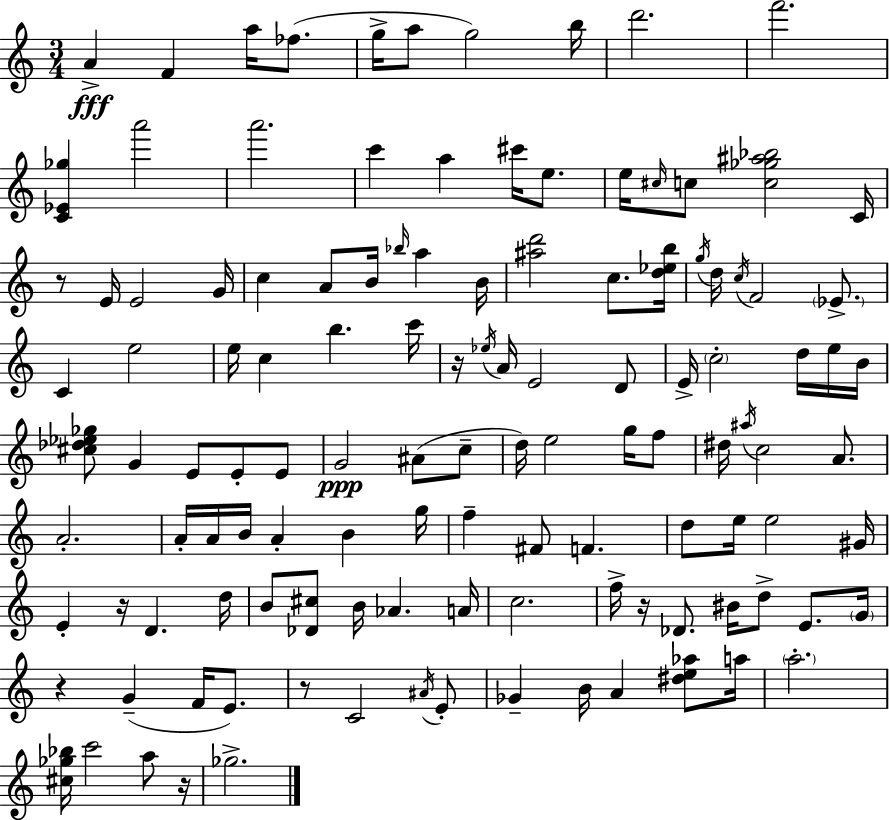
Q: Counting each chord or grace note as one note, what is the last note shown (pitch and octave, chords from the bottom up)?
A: Gb5